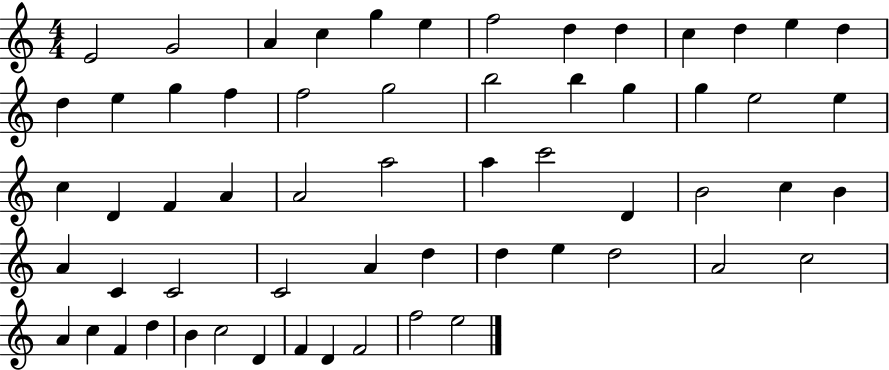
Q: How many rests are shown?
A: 0